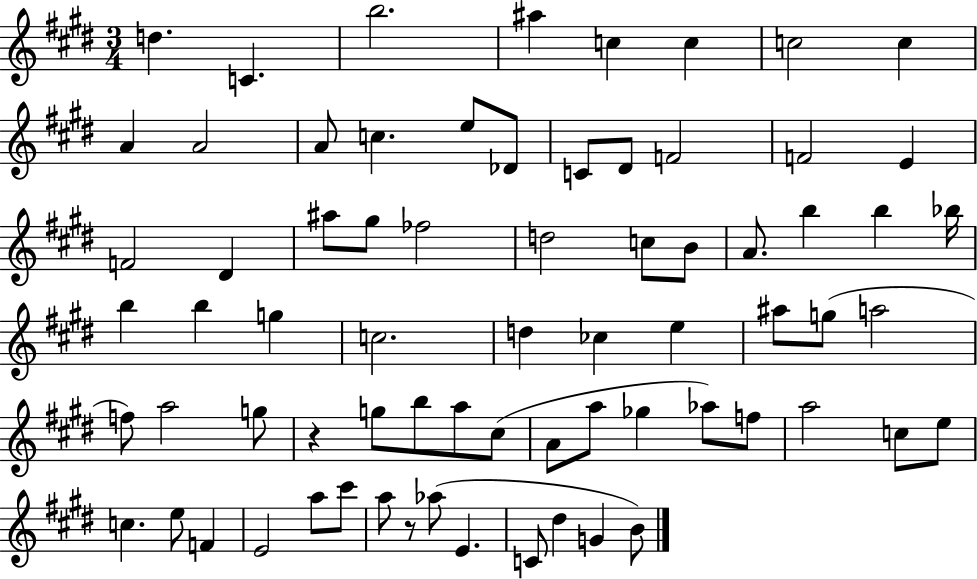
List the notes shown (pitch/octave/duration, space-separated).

D5/q. C4/q. B5/h. A#5/q C5/q C5/q C5/h C5/q A4/q A4/h A4/e C5/q. E5/e Db4/e C4/e D#4/e F4/h F4/h E4/q F4/h D#4/q A#5/e G#5/e Fb5/h D5/h C5/e B4/e A4/e. B5/q B5/q Bb5/s B5/q B5/q G5/q C5/h. D5/q Cb5/q E5/q A#5/e G5/e A5/h F5/e A5/h G5/e R/q G5/e B5/e A5/e C#5/e A4/e A5/e Gb5/q Ab5/e F5/e A5/h C5/e E5/e C5/q. E5/e F4/q E4/h A5/e C#6/e A5/e R/e Ab5/e E4/q. C4/e D#5/q G4/q B4/e